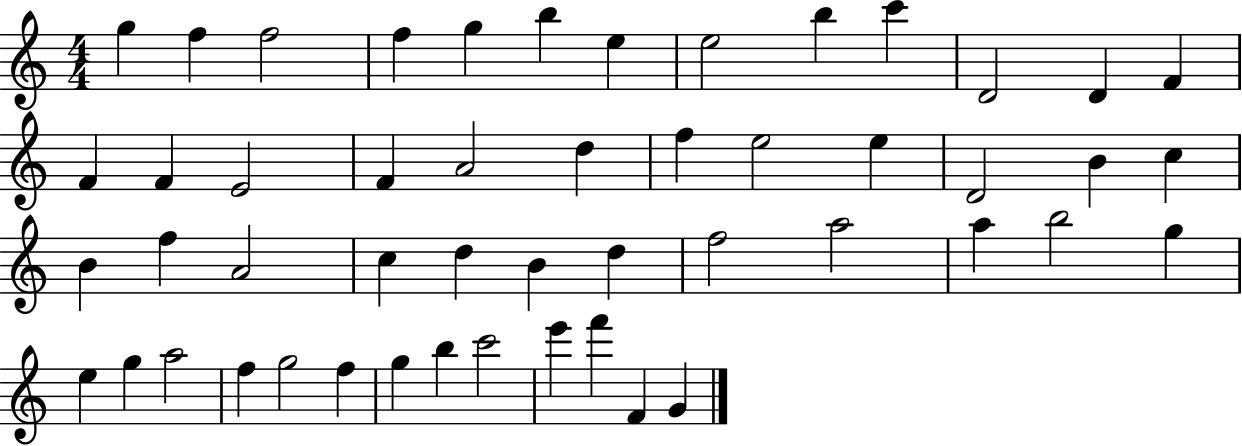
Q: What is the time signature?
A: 4/4